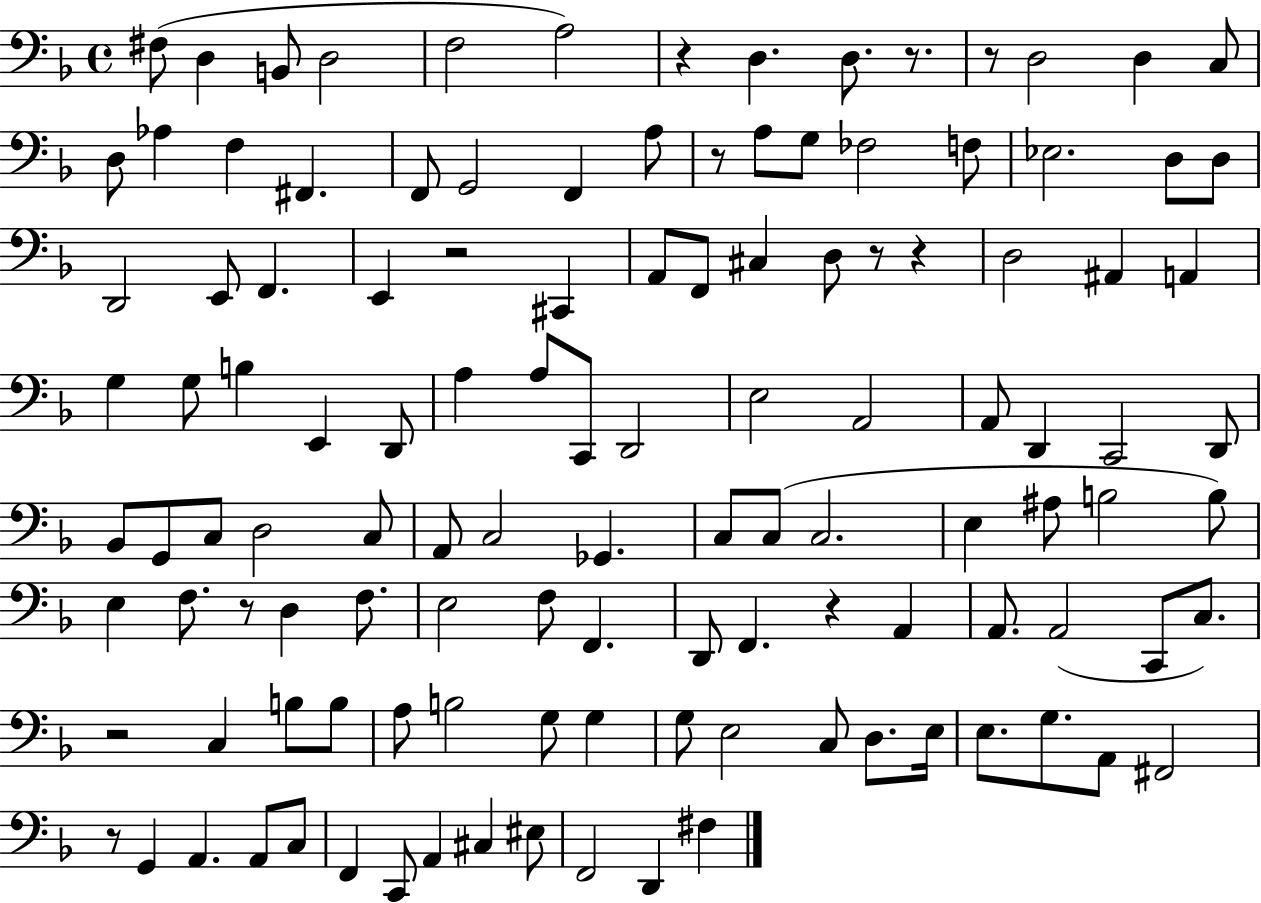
X:1
T:
M:C
L:1/8
K:F clef=bass
(^F, D,2 =B,, D,4 | F,4 A,4) | z2 D,3 D,3/2 z3/2 | z D,4 D,2 C, |
D, _A,2 F,2 ^F,,3 | F,, G,,4 F,,2 A, | z A, G, _F,4 =F, | _E,6 D, D, |
D,,4 E,, F,,3 | E,,2 z4 ^C,,2 | A,, F,, ^C,2 D, z z2 | D,4 ^A,,2 =A,,2 |
G,2 G, =B,2 E,,2 D,, | A,2 A, C,, D,,4 | E,4 A,,4 | A,, D,,2 C,,4 D,, |
B,, G,, C, D,4 C, | A,, C,4 _G,,3 | C, (C, C,6 | E,2 ^A, =B,4 =B,) |
E,2 F,3/2 z D,2 F,3/2 | E,4 F, F,,3 | D,, F,,3 z2 A,,2 | A,,3/2 (A,,4 C,, C,3/2) |
z4 C,2 =B, =B, | A, =B,4 G, G,2 | G, E,4 C, D,3/2 E,/2 | E,3/2 G,3/2 A,, ^F,,4 |
z G,,2 A,,3 A,, C, | F,,2 C,, A,,2 ^C,2 ^E, | F,,4 D,,2 ^F,2 |]